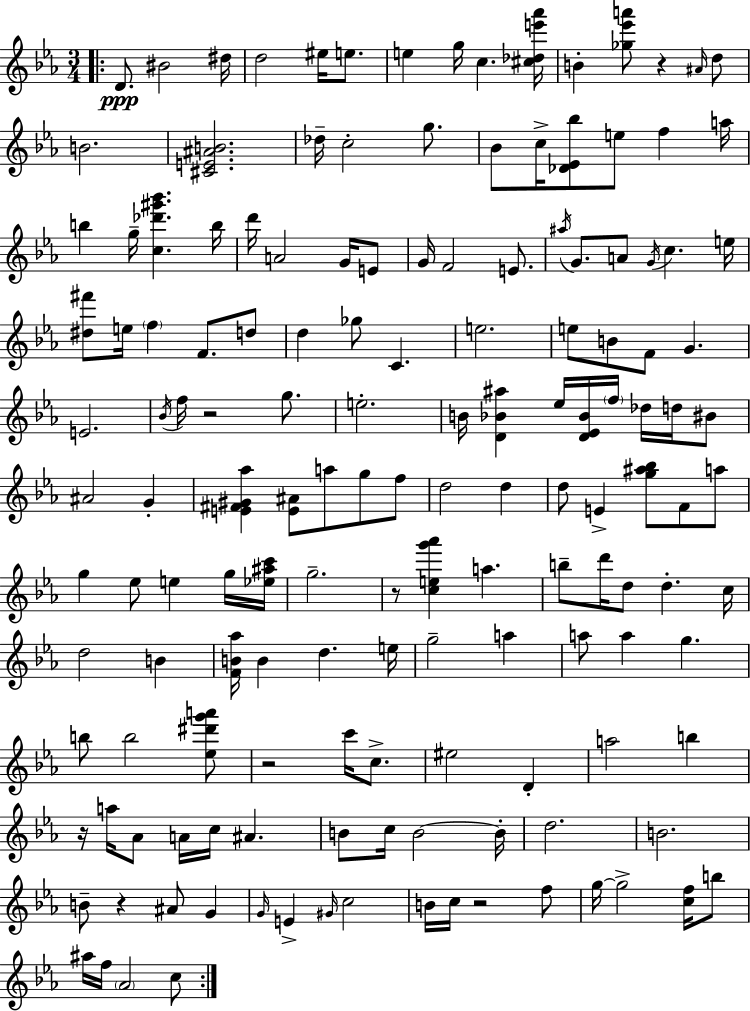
D4/e. B#4/h D#5/s D5/h E#5/s E5/e. E5/q G5/s C5/q. [C#5,Db5,E6,Ab6]/s B4/q [Gb5,Eb6,A6]/e R/q {A#4/s} D5/e B4/h. [C#4,E4,A#4,B4]/h. Db5/s C5/h G5/e. Bb4/e C5/s [Db4,Eb4,Bb5]/e E5/e F5/q A5/s B5/q G5/s [C5,Db6,G#6,Bb6]/q. B5/s D6/s A4/h G4/s E4/e G4/s F4/h E4/e. {A#5/s} G4/e. A4/e {G4/s} C5/q. E5/s [D#5,F#6]/e E5/s F5/q F4/e. D5/e D5/q Gb5/e C4/q. E5/h. E5/e B4/e F4/e G4/q. E4/h. {Bb4/s} F5/s R/h G5/e. E5/h. B4/s [D4,Bb4,A#5]/q Eb5/s [D4,Eb4,Bb4]/s F5/s Db5/s D5/s B#4/e A#4/h G4/q [E4,F#4,G#4,Ab5]/q [E4,A#4]/e A5/e G5/e F5/e D5/h D5/q D5/e E4/q [G5,A#5,Bb5]/e F4/e A5/e G5/q Eb5/e E5/q G5/s [Eb5,A#5,C6]/s G5/h. R/e [C5,E5,G6,Ab6]/q A5/q. B5/e D6/s D5/e D5/q. C5/s D5/h B4/q [F4,B4,Ab5]/s B4/q D5/q. E5/s G5/h A5/q A5/e A5/q G5/q. B5/e B5/h [Eb5,D#6,G6,A6]/e R/h C6/s C5/e. E#5/h D4/q A5/h B5/q R/s A5/s Ab4/e A4/s C5/s A#4/q. B4/e C5/s B4/h B4/s D5/h. B4/h. B4/e R/q A#4/e G4/q {G4/s} E4/q {G#4/s} C5/h B4/s C5/s R/h F5/e G5/s G5/h [C5,F5]/s B5/e A#5/s F5/s Ab4/h C5/e